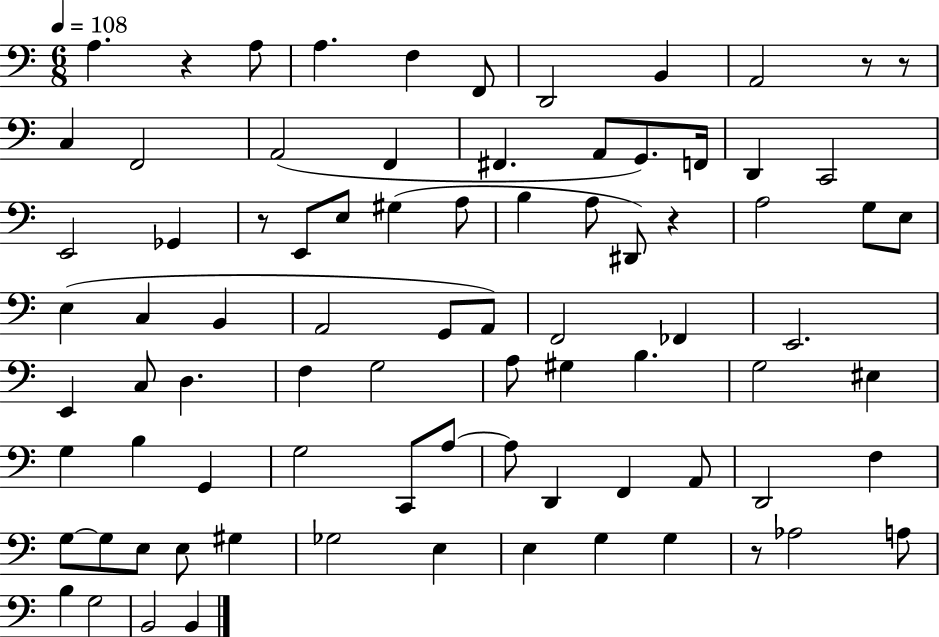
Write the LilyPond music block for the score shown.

{
  \clef bass
  \numericTimeSignature
  \time 6/8
  \key c \major
  \tempo 4 = 108
  a4. r4 a8 | a4. f4 f,8 | d,2 b,4 | a,2 r8 r8 | \break c4 f,2 | a,2( f,4 | fis,4. a,8 g,8.) f,16 | d,4 c,2 | \break e,2 ges,4 | r8 e,8 e8 gis4( a8 | b4 a8 dis,8) r4 | a2 g8 e8 | \break e4( c4 b,4 | a,2 g,8 a,8) | f,2 fes,4 | e,2. | \break e,4 c8 d4. | f4 g2 | a8 gis4 b4. | g2 eis4 | \break g4 b4 g,4 | g2 c,8 a8~ | a8 d,4 f,4 a,8 | d,2 f4 | \break g8~ g8 e8 e8 gis4 | ges2 e4 | e4 g4 g4 | r8 aes2 a8 | \break b4 g2 | b,2 b,4 | \bar "|."
}